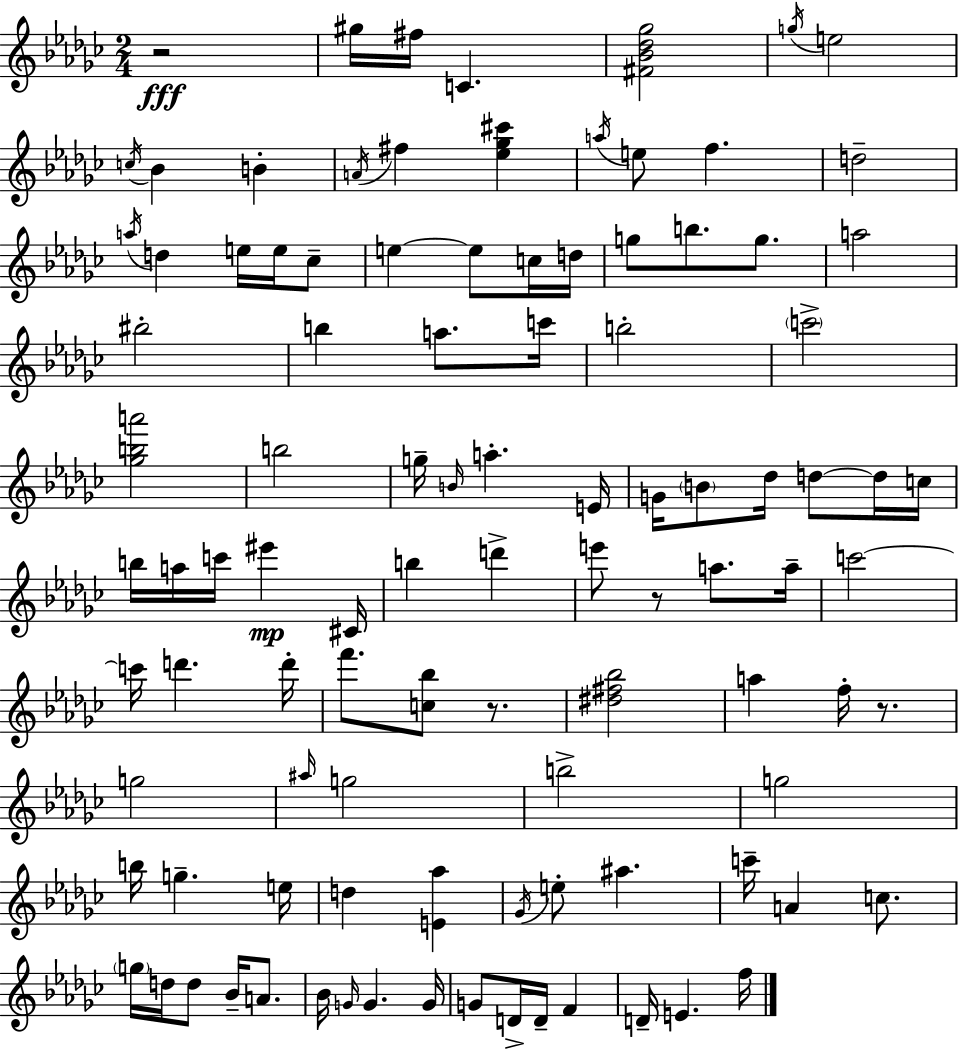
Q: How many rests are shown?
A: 4